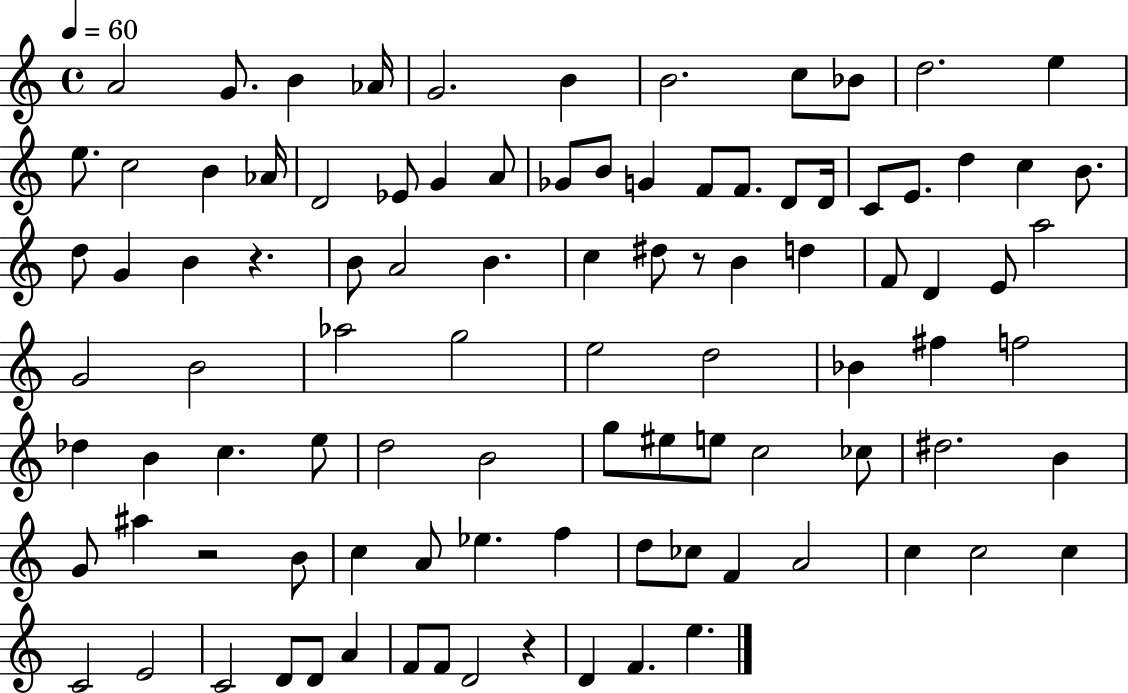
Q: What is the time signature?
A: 4/4